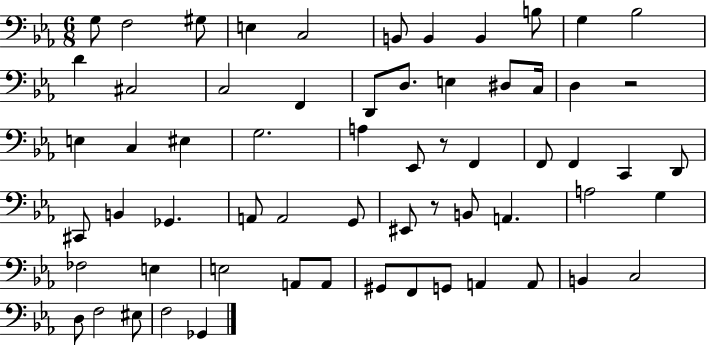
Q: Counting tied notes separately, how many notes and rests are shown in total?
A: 63